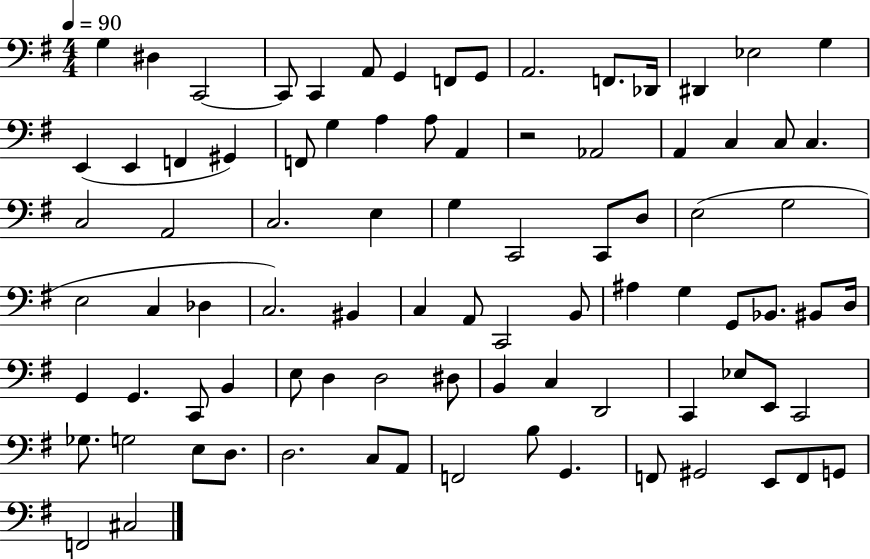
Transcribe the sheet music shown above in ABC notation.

X:1
T:
M:4/4
L:1/8
Q:1/4=90
K:G clef=bass
G,2 ^D,2 C,,4- | C,, C,,2 A,, G,,2 =F,, G,, | A,,6 =F,,3/2 _D,,/2 | ^D,,2 _E,4 G,2 |
(E,,2 E,,2 =F,,2 ^G,,2) | =F,, G,2 A,2 A, A,,2 | z4 _A,,4 | A,,2 C,2 C, C,3 |
C,4 A,,4 | C,6 E,2 | G,2 C,,4 C,, D, | (E,4 G,4 |
E,4 C,2 _D,2 | C,6) ^B,,2 | C,2 A,, C,,4 B,, | ^A,2 G,2 G,, _B,,3/2 ^B,, D,/2 |
G,,2 G,,3 C,, B,,2 | E, D,2 D,4 ^D, | B,,2 C,2 D,,4 | C,,2 _E, =E,, C,,4 |
_G,3/2 =G,4 E, D,3/2 | D,6 C, A,, | =F,,4 B, G,,3 | =F,, ^G,,4 E,, =F,, =G,, |
=F,,4 ^C,4 |]